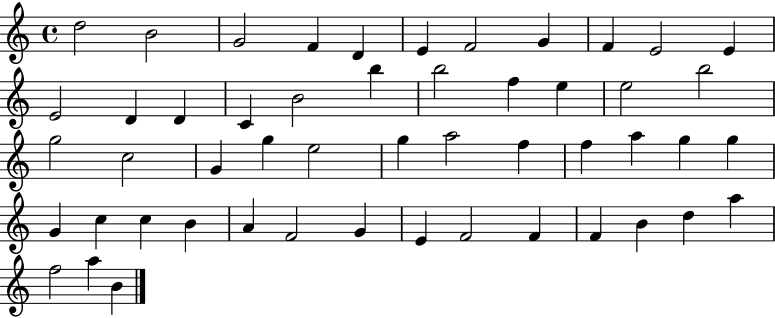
{
  \clef treble
  \time 4/4
  \defaultTimeSignature
  \key c \major
  d''2 b'2 | g'2 f'4 d'4 | e'4 f'2 g'4 | f'4 e'2 e'4 | \break e'2 d'4 d'4 | c'4 b'2 b''4 | b''2 f''4 e''4 | e''2 b''2 | \break g''2 c''2 | g'4 g''4 e''2 | g''4 a''2 f''4 | f''4 a''4 g''4 g''4 | \break g'4 c''4 c''4 b'4 | a'4 f'2 g'4 | e'4 f'2 f'4 | f'4 b'4 d''4 a''4 | \break f''2 a''4 b'4 | \bar "|."
}